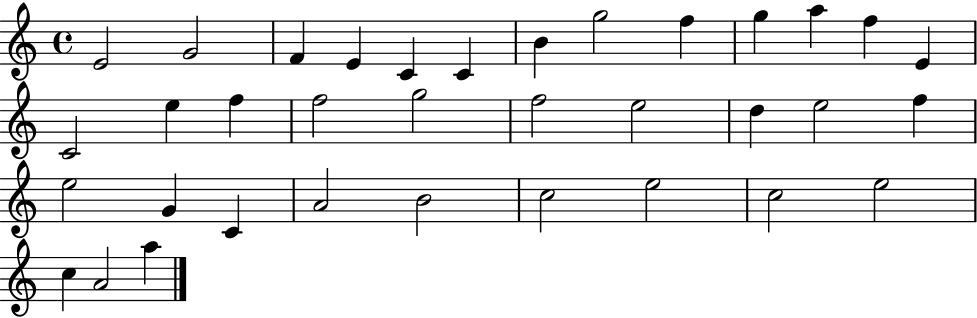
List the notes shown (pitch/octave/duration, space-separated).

E4/h G4/h F4/q E4/q C4/q C4/q B4/q G5/h F5/q G5/q A5/q F5/q E4/q C4/h E5/q F5/q F5/h G5/h F5/h E5/h D5/q E5/h F5/q E5/h G4/q C4/q A4/h B4/h C5/h E5/h C5/h E5/h C5/q A4/h A5/q